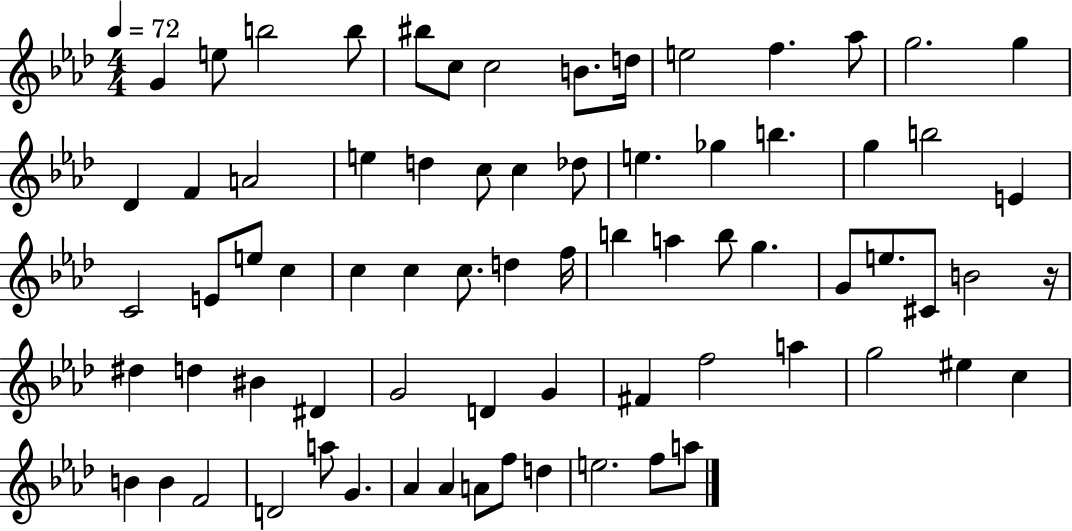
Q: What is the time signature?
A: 4/4